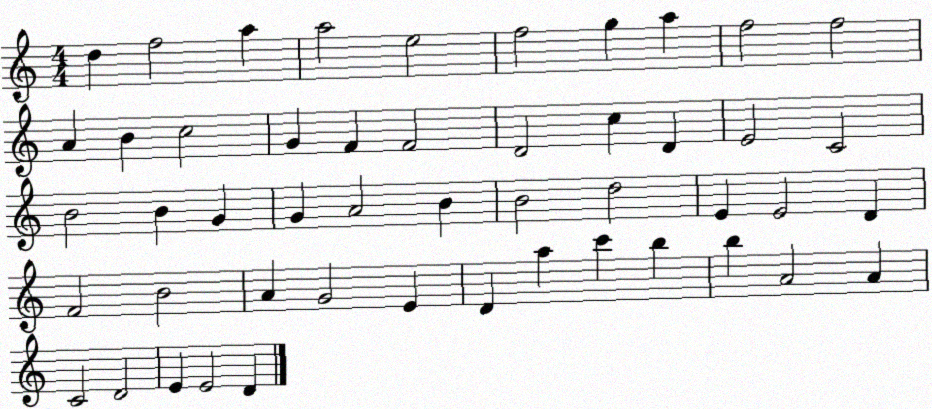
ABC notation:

X:1
T:
M:4/4
L:1/8
K:C
d2 f4 a2 | a4 e4 | f4 g2 a2 | f4 f4 |
A2 B2 c4 | G2 F2 F4 | D4 c2 D2 | E4 C4 |
B4 B2 G2 | G2 A4 B2 | B4 d4 | E2 E4 D2 |
F4 B4 | A2 G4 E2 | D2 a2 c'2 b2 | b2 A4 A2 |
C4 D4 | E2 E4 D2 |]